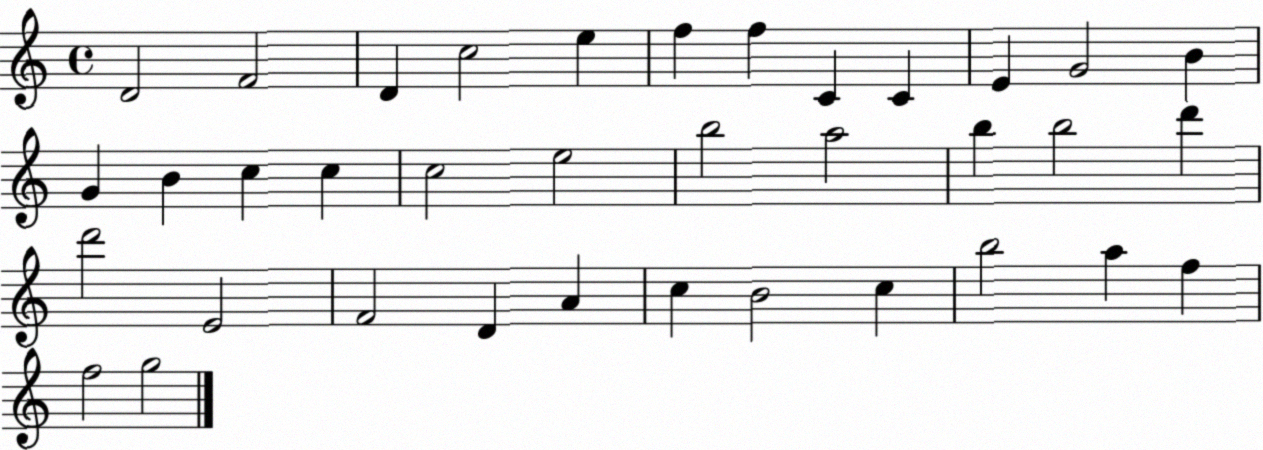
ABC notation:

X:1
T:
M:C
L:1/8
K:C
D4 F4 | D2 c4 e2 | f2 f2 C2 C2 | E2 G4 B2 |
G2 B2 c2 c2 | c4 e4 | b4 a4 | b2 b4 d'2 |
d'4 E4 | F4 D2 A2 | c2 B4 c2 | b4 a2 f2 |
f4 g4 |]